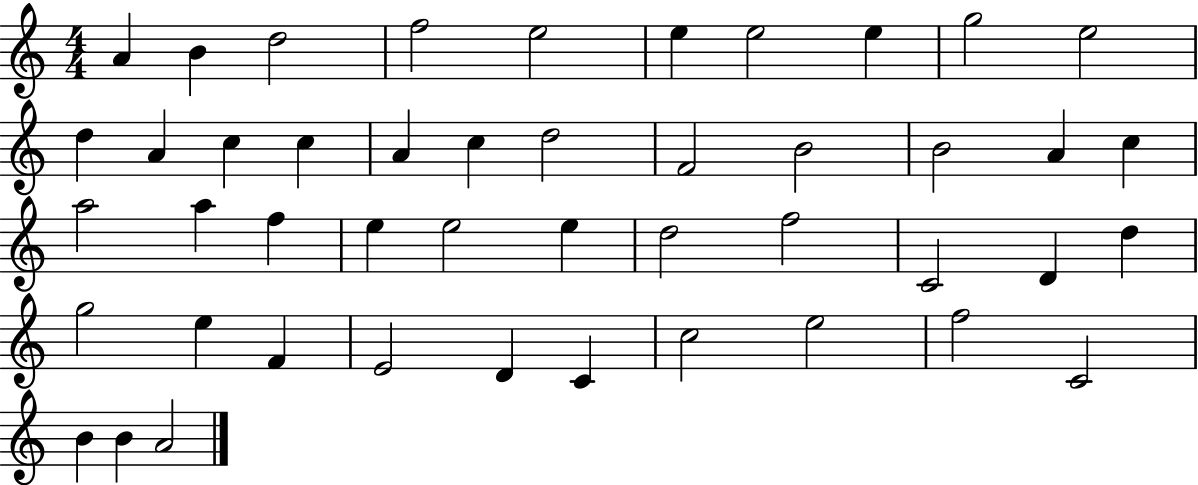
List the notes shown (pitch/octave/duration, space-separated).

A4/q B4/q D5/h F5/h E5/h E5/q E5/h E5/q G5/h E5/h D5/q A4/q C5/q C5/q A4/q C5/q D5/h F4/h B4/h B4/h A4/q C5/q A5/h A5/q F5/q E5/q E5/h E5/q D5/h F5/h C4/h D4/q D5/q G5/h E5/q F4/q E4/h D4/q C4/q C5/h E5/h F5/h C4/h B4/q B4/q A4/h